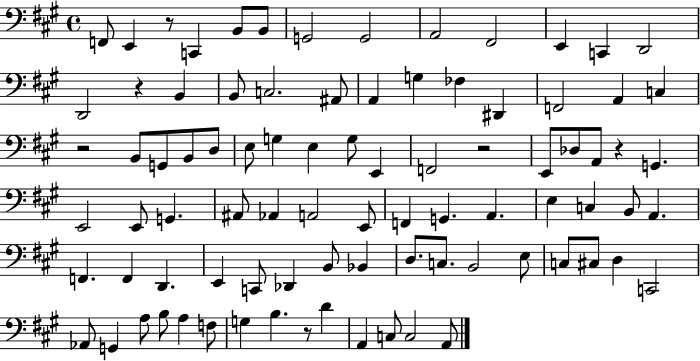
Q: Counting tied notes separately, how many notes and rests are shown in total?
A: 87